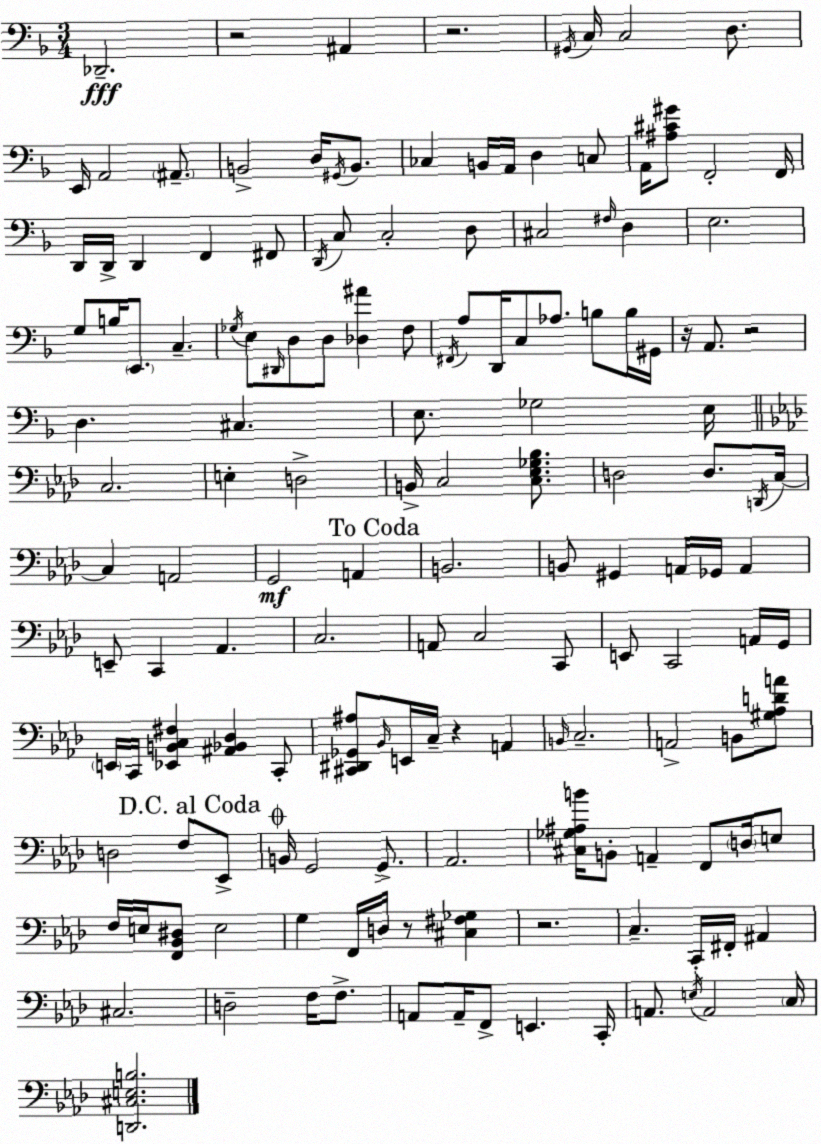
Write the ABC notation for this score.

X:1
T:
M:3/4
L:1/8
K:F clef=bass
!fff!!tenuto!_D,,6 | z4 ^A,,2 | z6 | {/^G,,/2} C,/2 C,4 D,3/2 |
E,,/2 A,,4 !tenuto!^A,,3/2 | !accent!=B,,4 D,/2 {/^G,,/2} =B,,3/2 | _C,2 =B,,/2 A,,/2 D,2 =C, | A,,/2 [^A,^C^G] .F,,4 F,,/2 |
D,,/2 !accent!D,,/2 D,,2 F,,2 ^F,, | {/D,,/2} C, .C,4 D, | ^C,4 {^F,/2} D,2 | E,6 |
G, =B,/2 E,,3/2 !tenuto!C,3 | {/_G,/2} E, {^D,,/2} =D, =D, [_D,^A]2 F, | {/^F,,/2} A, D,,/2 C, _A,3/2 =B, =B,/2 ^G,,/2 | z/2 A,,3/2 z4 |
D,3 ^C,3 | E,3/2 _G,4 E,/2 ||
K:Ab clef=bass
C,6 | .=E,2 !accent!=D,4 | !accent!=B,,/2 C,4 [C,E,_G,_B,]3/2 | =D,4 =D,3/2 {/=D,,/2} C,/2- |
C,2 =A,,4 | !mf!G,,4 =A,,2 "^To Coda"| =B,,6 | =B,, ^G,,2 =A,,/2 _G,,/2 =A,,2 |
!tenuto!=E,, C,,2 A,,3 | C,6 | =A,, C,4 C,, | =E,, C,,4 =A,,/2 G,,/2 |
=E,,/2 C,,/2 [_E,,=B,,C,^F,]2 [^A,,_B,,D,]2 .C,, | [^C,,^D,,_G,,^A,] {B,,/2} =E,,/2 !tenuto!=C,/2 z2 =A,,2 | {=B,,/2} !tenuto!C,6 | !accent!=A,,4 =B,, [^G,_A,=D=A] |
=D,4 F, !accent!E,, "^D.C. al Coda"| !coda!=B,,/2 G,,4 !accent!G,,3/2 | A,,6 | [^C,_G,^A,=B]/2 .=B,, !tenuto!=A,,2 F,, =D,/2 =E, |
F,/2 =E,/2 [F,,B,,^D,] =E,4 | G,2 F,,/2 =D,/2 z [^C,^F,_G,]2 | z6 | !tenuto!C,3 .C,,/2 .^F,,/2 ^A,,2 |
^C,6 | !tenuto!=D,4 F,/2 !accent!F,3/2 | =A,, !tenuto!=A,,/2 !accent!F,, =E,,3 .C,,/2 | =A,,3/2 {/=E,/2} =A,,4 C,/2 |
[=D,,^C,=E,=B,]6 |]